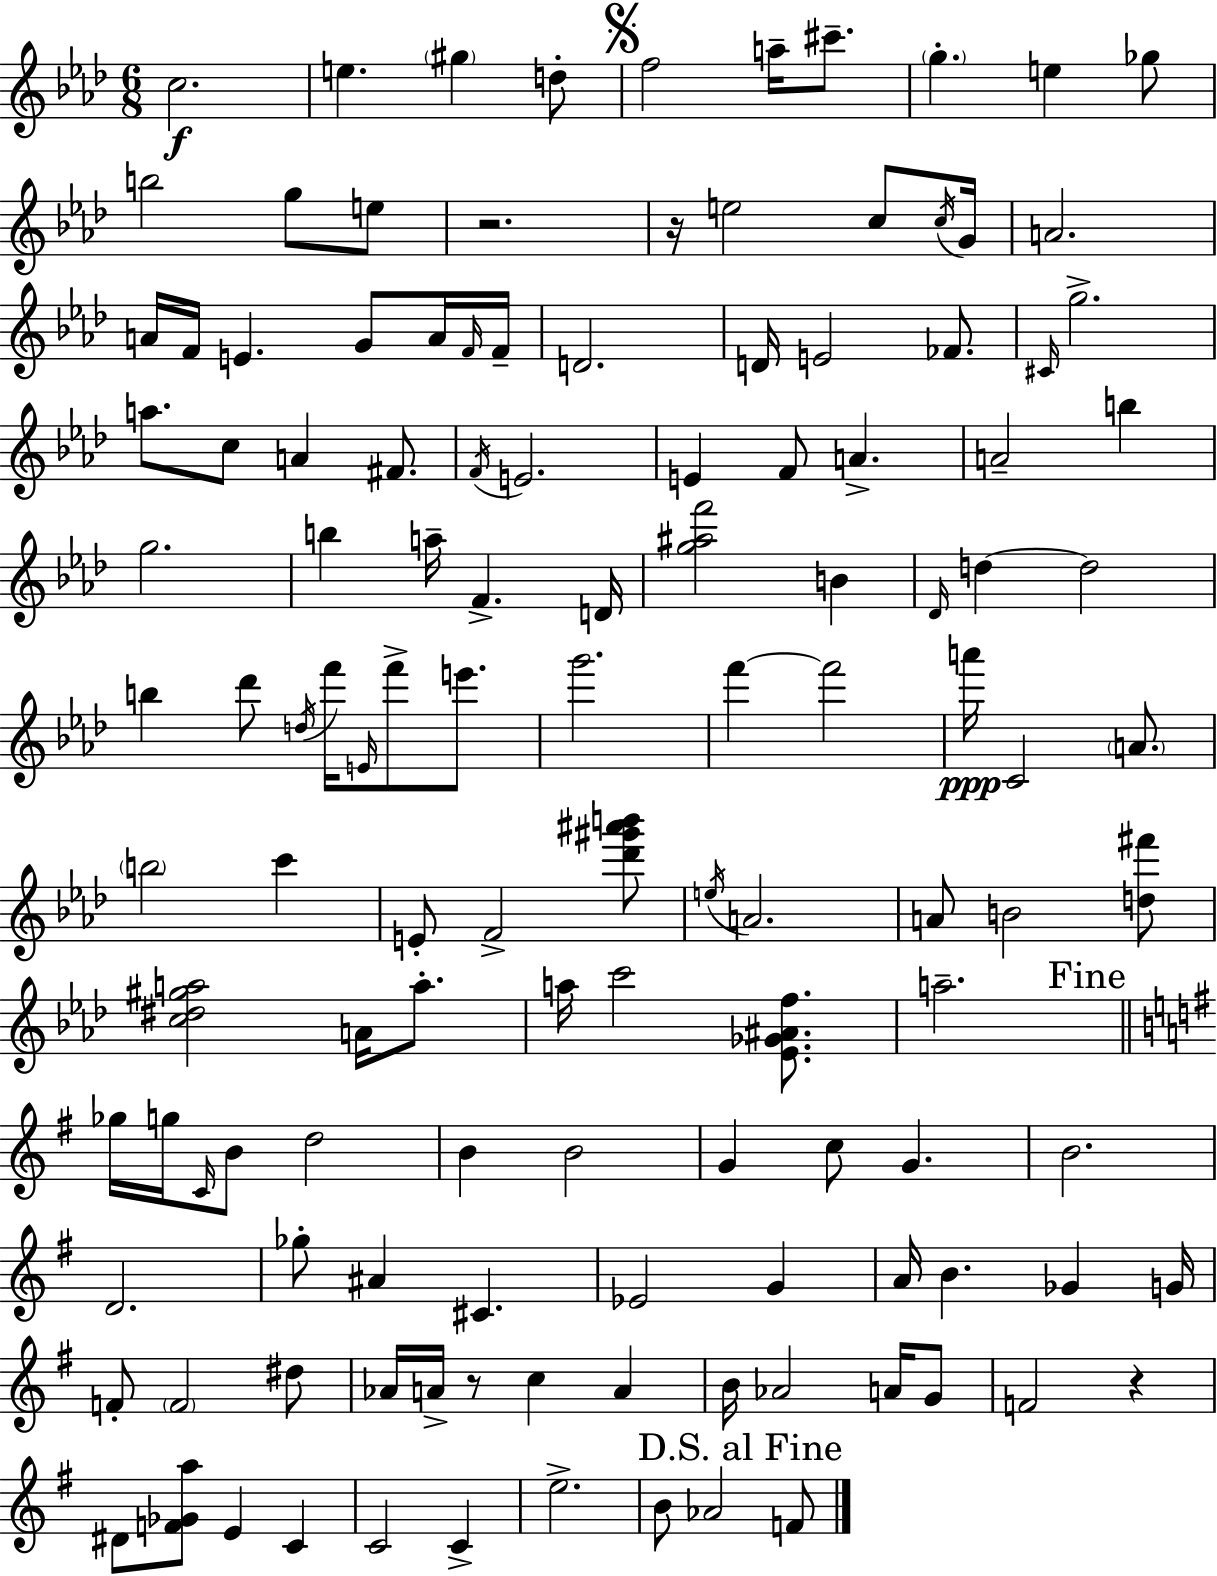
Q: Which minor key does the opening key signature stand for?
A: F minor